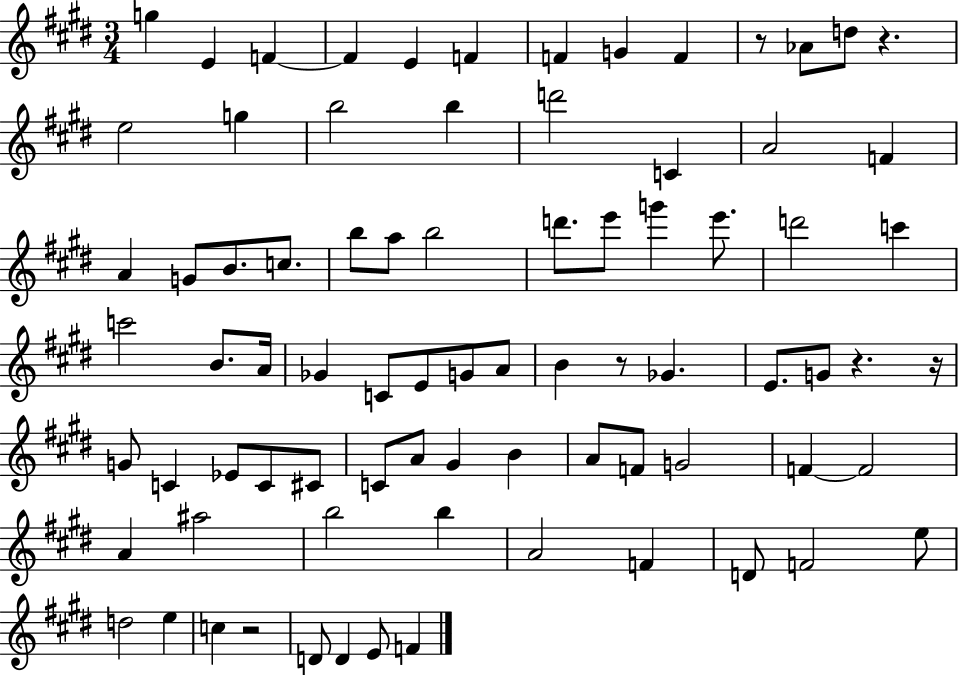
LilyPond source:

{
  \clef treble
  \numericTimeSignature
  \time 3/4
  \key e \major
  g''4 e'4 f'4~ | f'4 e'4 f'4 | f'4 g'4 f'4 | r8 aes'8 d''8 r4. | \break e''2 g''4 | b''2 b''4 | d'''2 c'4 | a'2 f'4 | \break a'4 g'8 b'8. c''8. | b''8 a''8 b''2 | d'''8. e'''8 g'''4 e'''8. | d'''2 c'''4 | \break c'''2 b'8. a'16 | ges'4 c'8 e'8 g'8 a'8 | b'4 r8 ges'4. | e'8. g'8 r4. r16 | \break g'8 c'4 ees'8 c'8 cis'8 | c'8 a'8 gis'4 b'4 | a'8 f'8 g'2 | f'4~ f'2 | \break a'4 ais''2 | b''2 b''4 | a'2 f'4 | d'8 f'2 e''8 | \break d''2 e''4 | c''4 r2 | d'8 d'4 e'8 f'4 | \bar "|."
}